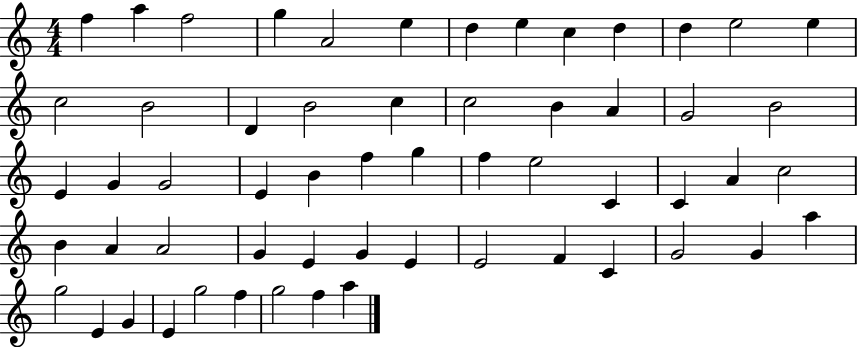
F5/q A5/q F5/h G5/q A4/h E5/q D5/q E5/q C5/q D5/q D5/q E5/h E5/q C5/h B4/h D4/q B4/h C5/q C5/h B4/q A4/q G4/h B4/h E4/q G4/q G4/h E4/q B4/q F5/q G5/q F5/q E5/h C4/q C4/q A4/q C5/h B4/q A4/q A4/h G4/q E4/q G4/q E4/q E4/h F4/q C4/q G4/h G4/q A5/q G5/h E4/q G4/q E4/q G5/h F5/q G5/h F5/q A5/q